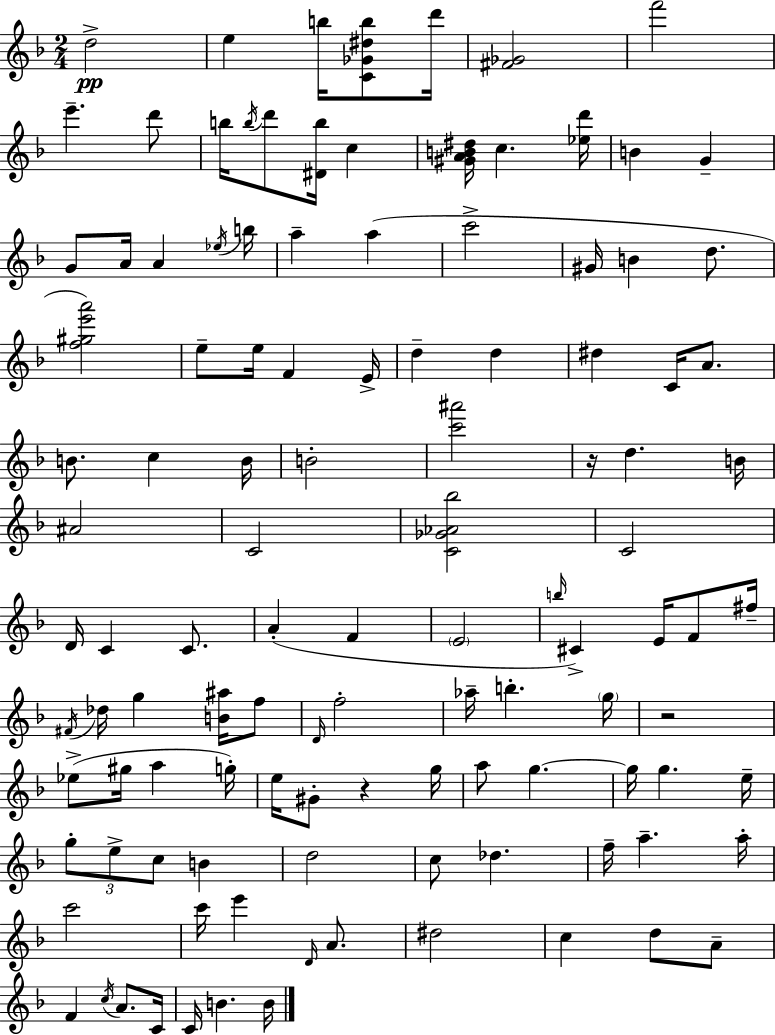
D5/h E5/q B5/s [C4,Gb4,D#5,B5]/e D6/s [F#4,Gb4]/h F6/h E6/q. D6/e B5/s {B5/s} D6/e [D#4,B5]/s C5/q [G#4,A4,B4,D#5]/s C5/q. [Eb5,D6]/s B4/q G4/q G4/e A4/s A4/q {Eb5/s} B5/s A5/q A5/q C6/h G#4/s B4/q D5/e. [F5,G#5,E6,A6]/h E5/e E5/s F4/q E4/s D5/q D5/q D#5/q C4/s A4/e. B4/e. C5/q B4/s B4/h [C6,A#6]/h R/s D5/q. B4/s A#4/h C4/h [C4,Gb4,Ab4,Bb5]/h C4/h D4/s C4/q C4/e. A4/q F4/q E4/h {B5/s} C#4/q E4/s F4/e F#5/s {F#4/s} Db5/s G5/q [B4,A#5]/s F5/e {D4/s} F5/h Ab5/s B5/q. G5/s R/h Eb5/e G#5/s A5/q G5/s E5/s G#4/e R/q G5/s A5/e G5/q. G5/s G5/q. E5/s 3(G5/e E5/e C5/e) B4/q D5/h C5/e Db5/q. F5/s A5/q. A5/s C6/h C6/s E6/q {D4/s} A4/e. D#5/h C5/q D5/e A4/e F4/q {C5/s} A4/e. C4/s C4/s B4/q. B4/s